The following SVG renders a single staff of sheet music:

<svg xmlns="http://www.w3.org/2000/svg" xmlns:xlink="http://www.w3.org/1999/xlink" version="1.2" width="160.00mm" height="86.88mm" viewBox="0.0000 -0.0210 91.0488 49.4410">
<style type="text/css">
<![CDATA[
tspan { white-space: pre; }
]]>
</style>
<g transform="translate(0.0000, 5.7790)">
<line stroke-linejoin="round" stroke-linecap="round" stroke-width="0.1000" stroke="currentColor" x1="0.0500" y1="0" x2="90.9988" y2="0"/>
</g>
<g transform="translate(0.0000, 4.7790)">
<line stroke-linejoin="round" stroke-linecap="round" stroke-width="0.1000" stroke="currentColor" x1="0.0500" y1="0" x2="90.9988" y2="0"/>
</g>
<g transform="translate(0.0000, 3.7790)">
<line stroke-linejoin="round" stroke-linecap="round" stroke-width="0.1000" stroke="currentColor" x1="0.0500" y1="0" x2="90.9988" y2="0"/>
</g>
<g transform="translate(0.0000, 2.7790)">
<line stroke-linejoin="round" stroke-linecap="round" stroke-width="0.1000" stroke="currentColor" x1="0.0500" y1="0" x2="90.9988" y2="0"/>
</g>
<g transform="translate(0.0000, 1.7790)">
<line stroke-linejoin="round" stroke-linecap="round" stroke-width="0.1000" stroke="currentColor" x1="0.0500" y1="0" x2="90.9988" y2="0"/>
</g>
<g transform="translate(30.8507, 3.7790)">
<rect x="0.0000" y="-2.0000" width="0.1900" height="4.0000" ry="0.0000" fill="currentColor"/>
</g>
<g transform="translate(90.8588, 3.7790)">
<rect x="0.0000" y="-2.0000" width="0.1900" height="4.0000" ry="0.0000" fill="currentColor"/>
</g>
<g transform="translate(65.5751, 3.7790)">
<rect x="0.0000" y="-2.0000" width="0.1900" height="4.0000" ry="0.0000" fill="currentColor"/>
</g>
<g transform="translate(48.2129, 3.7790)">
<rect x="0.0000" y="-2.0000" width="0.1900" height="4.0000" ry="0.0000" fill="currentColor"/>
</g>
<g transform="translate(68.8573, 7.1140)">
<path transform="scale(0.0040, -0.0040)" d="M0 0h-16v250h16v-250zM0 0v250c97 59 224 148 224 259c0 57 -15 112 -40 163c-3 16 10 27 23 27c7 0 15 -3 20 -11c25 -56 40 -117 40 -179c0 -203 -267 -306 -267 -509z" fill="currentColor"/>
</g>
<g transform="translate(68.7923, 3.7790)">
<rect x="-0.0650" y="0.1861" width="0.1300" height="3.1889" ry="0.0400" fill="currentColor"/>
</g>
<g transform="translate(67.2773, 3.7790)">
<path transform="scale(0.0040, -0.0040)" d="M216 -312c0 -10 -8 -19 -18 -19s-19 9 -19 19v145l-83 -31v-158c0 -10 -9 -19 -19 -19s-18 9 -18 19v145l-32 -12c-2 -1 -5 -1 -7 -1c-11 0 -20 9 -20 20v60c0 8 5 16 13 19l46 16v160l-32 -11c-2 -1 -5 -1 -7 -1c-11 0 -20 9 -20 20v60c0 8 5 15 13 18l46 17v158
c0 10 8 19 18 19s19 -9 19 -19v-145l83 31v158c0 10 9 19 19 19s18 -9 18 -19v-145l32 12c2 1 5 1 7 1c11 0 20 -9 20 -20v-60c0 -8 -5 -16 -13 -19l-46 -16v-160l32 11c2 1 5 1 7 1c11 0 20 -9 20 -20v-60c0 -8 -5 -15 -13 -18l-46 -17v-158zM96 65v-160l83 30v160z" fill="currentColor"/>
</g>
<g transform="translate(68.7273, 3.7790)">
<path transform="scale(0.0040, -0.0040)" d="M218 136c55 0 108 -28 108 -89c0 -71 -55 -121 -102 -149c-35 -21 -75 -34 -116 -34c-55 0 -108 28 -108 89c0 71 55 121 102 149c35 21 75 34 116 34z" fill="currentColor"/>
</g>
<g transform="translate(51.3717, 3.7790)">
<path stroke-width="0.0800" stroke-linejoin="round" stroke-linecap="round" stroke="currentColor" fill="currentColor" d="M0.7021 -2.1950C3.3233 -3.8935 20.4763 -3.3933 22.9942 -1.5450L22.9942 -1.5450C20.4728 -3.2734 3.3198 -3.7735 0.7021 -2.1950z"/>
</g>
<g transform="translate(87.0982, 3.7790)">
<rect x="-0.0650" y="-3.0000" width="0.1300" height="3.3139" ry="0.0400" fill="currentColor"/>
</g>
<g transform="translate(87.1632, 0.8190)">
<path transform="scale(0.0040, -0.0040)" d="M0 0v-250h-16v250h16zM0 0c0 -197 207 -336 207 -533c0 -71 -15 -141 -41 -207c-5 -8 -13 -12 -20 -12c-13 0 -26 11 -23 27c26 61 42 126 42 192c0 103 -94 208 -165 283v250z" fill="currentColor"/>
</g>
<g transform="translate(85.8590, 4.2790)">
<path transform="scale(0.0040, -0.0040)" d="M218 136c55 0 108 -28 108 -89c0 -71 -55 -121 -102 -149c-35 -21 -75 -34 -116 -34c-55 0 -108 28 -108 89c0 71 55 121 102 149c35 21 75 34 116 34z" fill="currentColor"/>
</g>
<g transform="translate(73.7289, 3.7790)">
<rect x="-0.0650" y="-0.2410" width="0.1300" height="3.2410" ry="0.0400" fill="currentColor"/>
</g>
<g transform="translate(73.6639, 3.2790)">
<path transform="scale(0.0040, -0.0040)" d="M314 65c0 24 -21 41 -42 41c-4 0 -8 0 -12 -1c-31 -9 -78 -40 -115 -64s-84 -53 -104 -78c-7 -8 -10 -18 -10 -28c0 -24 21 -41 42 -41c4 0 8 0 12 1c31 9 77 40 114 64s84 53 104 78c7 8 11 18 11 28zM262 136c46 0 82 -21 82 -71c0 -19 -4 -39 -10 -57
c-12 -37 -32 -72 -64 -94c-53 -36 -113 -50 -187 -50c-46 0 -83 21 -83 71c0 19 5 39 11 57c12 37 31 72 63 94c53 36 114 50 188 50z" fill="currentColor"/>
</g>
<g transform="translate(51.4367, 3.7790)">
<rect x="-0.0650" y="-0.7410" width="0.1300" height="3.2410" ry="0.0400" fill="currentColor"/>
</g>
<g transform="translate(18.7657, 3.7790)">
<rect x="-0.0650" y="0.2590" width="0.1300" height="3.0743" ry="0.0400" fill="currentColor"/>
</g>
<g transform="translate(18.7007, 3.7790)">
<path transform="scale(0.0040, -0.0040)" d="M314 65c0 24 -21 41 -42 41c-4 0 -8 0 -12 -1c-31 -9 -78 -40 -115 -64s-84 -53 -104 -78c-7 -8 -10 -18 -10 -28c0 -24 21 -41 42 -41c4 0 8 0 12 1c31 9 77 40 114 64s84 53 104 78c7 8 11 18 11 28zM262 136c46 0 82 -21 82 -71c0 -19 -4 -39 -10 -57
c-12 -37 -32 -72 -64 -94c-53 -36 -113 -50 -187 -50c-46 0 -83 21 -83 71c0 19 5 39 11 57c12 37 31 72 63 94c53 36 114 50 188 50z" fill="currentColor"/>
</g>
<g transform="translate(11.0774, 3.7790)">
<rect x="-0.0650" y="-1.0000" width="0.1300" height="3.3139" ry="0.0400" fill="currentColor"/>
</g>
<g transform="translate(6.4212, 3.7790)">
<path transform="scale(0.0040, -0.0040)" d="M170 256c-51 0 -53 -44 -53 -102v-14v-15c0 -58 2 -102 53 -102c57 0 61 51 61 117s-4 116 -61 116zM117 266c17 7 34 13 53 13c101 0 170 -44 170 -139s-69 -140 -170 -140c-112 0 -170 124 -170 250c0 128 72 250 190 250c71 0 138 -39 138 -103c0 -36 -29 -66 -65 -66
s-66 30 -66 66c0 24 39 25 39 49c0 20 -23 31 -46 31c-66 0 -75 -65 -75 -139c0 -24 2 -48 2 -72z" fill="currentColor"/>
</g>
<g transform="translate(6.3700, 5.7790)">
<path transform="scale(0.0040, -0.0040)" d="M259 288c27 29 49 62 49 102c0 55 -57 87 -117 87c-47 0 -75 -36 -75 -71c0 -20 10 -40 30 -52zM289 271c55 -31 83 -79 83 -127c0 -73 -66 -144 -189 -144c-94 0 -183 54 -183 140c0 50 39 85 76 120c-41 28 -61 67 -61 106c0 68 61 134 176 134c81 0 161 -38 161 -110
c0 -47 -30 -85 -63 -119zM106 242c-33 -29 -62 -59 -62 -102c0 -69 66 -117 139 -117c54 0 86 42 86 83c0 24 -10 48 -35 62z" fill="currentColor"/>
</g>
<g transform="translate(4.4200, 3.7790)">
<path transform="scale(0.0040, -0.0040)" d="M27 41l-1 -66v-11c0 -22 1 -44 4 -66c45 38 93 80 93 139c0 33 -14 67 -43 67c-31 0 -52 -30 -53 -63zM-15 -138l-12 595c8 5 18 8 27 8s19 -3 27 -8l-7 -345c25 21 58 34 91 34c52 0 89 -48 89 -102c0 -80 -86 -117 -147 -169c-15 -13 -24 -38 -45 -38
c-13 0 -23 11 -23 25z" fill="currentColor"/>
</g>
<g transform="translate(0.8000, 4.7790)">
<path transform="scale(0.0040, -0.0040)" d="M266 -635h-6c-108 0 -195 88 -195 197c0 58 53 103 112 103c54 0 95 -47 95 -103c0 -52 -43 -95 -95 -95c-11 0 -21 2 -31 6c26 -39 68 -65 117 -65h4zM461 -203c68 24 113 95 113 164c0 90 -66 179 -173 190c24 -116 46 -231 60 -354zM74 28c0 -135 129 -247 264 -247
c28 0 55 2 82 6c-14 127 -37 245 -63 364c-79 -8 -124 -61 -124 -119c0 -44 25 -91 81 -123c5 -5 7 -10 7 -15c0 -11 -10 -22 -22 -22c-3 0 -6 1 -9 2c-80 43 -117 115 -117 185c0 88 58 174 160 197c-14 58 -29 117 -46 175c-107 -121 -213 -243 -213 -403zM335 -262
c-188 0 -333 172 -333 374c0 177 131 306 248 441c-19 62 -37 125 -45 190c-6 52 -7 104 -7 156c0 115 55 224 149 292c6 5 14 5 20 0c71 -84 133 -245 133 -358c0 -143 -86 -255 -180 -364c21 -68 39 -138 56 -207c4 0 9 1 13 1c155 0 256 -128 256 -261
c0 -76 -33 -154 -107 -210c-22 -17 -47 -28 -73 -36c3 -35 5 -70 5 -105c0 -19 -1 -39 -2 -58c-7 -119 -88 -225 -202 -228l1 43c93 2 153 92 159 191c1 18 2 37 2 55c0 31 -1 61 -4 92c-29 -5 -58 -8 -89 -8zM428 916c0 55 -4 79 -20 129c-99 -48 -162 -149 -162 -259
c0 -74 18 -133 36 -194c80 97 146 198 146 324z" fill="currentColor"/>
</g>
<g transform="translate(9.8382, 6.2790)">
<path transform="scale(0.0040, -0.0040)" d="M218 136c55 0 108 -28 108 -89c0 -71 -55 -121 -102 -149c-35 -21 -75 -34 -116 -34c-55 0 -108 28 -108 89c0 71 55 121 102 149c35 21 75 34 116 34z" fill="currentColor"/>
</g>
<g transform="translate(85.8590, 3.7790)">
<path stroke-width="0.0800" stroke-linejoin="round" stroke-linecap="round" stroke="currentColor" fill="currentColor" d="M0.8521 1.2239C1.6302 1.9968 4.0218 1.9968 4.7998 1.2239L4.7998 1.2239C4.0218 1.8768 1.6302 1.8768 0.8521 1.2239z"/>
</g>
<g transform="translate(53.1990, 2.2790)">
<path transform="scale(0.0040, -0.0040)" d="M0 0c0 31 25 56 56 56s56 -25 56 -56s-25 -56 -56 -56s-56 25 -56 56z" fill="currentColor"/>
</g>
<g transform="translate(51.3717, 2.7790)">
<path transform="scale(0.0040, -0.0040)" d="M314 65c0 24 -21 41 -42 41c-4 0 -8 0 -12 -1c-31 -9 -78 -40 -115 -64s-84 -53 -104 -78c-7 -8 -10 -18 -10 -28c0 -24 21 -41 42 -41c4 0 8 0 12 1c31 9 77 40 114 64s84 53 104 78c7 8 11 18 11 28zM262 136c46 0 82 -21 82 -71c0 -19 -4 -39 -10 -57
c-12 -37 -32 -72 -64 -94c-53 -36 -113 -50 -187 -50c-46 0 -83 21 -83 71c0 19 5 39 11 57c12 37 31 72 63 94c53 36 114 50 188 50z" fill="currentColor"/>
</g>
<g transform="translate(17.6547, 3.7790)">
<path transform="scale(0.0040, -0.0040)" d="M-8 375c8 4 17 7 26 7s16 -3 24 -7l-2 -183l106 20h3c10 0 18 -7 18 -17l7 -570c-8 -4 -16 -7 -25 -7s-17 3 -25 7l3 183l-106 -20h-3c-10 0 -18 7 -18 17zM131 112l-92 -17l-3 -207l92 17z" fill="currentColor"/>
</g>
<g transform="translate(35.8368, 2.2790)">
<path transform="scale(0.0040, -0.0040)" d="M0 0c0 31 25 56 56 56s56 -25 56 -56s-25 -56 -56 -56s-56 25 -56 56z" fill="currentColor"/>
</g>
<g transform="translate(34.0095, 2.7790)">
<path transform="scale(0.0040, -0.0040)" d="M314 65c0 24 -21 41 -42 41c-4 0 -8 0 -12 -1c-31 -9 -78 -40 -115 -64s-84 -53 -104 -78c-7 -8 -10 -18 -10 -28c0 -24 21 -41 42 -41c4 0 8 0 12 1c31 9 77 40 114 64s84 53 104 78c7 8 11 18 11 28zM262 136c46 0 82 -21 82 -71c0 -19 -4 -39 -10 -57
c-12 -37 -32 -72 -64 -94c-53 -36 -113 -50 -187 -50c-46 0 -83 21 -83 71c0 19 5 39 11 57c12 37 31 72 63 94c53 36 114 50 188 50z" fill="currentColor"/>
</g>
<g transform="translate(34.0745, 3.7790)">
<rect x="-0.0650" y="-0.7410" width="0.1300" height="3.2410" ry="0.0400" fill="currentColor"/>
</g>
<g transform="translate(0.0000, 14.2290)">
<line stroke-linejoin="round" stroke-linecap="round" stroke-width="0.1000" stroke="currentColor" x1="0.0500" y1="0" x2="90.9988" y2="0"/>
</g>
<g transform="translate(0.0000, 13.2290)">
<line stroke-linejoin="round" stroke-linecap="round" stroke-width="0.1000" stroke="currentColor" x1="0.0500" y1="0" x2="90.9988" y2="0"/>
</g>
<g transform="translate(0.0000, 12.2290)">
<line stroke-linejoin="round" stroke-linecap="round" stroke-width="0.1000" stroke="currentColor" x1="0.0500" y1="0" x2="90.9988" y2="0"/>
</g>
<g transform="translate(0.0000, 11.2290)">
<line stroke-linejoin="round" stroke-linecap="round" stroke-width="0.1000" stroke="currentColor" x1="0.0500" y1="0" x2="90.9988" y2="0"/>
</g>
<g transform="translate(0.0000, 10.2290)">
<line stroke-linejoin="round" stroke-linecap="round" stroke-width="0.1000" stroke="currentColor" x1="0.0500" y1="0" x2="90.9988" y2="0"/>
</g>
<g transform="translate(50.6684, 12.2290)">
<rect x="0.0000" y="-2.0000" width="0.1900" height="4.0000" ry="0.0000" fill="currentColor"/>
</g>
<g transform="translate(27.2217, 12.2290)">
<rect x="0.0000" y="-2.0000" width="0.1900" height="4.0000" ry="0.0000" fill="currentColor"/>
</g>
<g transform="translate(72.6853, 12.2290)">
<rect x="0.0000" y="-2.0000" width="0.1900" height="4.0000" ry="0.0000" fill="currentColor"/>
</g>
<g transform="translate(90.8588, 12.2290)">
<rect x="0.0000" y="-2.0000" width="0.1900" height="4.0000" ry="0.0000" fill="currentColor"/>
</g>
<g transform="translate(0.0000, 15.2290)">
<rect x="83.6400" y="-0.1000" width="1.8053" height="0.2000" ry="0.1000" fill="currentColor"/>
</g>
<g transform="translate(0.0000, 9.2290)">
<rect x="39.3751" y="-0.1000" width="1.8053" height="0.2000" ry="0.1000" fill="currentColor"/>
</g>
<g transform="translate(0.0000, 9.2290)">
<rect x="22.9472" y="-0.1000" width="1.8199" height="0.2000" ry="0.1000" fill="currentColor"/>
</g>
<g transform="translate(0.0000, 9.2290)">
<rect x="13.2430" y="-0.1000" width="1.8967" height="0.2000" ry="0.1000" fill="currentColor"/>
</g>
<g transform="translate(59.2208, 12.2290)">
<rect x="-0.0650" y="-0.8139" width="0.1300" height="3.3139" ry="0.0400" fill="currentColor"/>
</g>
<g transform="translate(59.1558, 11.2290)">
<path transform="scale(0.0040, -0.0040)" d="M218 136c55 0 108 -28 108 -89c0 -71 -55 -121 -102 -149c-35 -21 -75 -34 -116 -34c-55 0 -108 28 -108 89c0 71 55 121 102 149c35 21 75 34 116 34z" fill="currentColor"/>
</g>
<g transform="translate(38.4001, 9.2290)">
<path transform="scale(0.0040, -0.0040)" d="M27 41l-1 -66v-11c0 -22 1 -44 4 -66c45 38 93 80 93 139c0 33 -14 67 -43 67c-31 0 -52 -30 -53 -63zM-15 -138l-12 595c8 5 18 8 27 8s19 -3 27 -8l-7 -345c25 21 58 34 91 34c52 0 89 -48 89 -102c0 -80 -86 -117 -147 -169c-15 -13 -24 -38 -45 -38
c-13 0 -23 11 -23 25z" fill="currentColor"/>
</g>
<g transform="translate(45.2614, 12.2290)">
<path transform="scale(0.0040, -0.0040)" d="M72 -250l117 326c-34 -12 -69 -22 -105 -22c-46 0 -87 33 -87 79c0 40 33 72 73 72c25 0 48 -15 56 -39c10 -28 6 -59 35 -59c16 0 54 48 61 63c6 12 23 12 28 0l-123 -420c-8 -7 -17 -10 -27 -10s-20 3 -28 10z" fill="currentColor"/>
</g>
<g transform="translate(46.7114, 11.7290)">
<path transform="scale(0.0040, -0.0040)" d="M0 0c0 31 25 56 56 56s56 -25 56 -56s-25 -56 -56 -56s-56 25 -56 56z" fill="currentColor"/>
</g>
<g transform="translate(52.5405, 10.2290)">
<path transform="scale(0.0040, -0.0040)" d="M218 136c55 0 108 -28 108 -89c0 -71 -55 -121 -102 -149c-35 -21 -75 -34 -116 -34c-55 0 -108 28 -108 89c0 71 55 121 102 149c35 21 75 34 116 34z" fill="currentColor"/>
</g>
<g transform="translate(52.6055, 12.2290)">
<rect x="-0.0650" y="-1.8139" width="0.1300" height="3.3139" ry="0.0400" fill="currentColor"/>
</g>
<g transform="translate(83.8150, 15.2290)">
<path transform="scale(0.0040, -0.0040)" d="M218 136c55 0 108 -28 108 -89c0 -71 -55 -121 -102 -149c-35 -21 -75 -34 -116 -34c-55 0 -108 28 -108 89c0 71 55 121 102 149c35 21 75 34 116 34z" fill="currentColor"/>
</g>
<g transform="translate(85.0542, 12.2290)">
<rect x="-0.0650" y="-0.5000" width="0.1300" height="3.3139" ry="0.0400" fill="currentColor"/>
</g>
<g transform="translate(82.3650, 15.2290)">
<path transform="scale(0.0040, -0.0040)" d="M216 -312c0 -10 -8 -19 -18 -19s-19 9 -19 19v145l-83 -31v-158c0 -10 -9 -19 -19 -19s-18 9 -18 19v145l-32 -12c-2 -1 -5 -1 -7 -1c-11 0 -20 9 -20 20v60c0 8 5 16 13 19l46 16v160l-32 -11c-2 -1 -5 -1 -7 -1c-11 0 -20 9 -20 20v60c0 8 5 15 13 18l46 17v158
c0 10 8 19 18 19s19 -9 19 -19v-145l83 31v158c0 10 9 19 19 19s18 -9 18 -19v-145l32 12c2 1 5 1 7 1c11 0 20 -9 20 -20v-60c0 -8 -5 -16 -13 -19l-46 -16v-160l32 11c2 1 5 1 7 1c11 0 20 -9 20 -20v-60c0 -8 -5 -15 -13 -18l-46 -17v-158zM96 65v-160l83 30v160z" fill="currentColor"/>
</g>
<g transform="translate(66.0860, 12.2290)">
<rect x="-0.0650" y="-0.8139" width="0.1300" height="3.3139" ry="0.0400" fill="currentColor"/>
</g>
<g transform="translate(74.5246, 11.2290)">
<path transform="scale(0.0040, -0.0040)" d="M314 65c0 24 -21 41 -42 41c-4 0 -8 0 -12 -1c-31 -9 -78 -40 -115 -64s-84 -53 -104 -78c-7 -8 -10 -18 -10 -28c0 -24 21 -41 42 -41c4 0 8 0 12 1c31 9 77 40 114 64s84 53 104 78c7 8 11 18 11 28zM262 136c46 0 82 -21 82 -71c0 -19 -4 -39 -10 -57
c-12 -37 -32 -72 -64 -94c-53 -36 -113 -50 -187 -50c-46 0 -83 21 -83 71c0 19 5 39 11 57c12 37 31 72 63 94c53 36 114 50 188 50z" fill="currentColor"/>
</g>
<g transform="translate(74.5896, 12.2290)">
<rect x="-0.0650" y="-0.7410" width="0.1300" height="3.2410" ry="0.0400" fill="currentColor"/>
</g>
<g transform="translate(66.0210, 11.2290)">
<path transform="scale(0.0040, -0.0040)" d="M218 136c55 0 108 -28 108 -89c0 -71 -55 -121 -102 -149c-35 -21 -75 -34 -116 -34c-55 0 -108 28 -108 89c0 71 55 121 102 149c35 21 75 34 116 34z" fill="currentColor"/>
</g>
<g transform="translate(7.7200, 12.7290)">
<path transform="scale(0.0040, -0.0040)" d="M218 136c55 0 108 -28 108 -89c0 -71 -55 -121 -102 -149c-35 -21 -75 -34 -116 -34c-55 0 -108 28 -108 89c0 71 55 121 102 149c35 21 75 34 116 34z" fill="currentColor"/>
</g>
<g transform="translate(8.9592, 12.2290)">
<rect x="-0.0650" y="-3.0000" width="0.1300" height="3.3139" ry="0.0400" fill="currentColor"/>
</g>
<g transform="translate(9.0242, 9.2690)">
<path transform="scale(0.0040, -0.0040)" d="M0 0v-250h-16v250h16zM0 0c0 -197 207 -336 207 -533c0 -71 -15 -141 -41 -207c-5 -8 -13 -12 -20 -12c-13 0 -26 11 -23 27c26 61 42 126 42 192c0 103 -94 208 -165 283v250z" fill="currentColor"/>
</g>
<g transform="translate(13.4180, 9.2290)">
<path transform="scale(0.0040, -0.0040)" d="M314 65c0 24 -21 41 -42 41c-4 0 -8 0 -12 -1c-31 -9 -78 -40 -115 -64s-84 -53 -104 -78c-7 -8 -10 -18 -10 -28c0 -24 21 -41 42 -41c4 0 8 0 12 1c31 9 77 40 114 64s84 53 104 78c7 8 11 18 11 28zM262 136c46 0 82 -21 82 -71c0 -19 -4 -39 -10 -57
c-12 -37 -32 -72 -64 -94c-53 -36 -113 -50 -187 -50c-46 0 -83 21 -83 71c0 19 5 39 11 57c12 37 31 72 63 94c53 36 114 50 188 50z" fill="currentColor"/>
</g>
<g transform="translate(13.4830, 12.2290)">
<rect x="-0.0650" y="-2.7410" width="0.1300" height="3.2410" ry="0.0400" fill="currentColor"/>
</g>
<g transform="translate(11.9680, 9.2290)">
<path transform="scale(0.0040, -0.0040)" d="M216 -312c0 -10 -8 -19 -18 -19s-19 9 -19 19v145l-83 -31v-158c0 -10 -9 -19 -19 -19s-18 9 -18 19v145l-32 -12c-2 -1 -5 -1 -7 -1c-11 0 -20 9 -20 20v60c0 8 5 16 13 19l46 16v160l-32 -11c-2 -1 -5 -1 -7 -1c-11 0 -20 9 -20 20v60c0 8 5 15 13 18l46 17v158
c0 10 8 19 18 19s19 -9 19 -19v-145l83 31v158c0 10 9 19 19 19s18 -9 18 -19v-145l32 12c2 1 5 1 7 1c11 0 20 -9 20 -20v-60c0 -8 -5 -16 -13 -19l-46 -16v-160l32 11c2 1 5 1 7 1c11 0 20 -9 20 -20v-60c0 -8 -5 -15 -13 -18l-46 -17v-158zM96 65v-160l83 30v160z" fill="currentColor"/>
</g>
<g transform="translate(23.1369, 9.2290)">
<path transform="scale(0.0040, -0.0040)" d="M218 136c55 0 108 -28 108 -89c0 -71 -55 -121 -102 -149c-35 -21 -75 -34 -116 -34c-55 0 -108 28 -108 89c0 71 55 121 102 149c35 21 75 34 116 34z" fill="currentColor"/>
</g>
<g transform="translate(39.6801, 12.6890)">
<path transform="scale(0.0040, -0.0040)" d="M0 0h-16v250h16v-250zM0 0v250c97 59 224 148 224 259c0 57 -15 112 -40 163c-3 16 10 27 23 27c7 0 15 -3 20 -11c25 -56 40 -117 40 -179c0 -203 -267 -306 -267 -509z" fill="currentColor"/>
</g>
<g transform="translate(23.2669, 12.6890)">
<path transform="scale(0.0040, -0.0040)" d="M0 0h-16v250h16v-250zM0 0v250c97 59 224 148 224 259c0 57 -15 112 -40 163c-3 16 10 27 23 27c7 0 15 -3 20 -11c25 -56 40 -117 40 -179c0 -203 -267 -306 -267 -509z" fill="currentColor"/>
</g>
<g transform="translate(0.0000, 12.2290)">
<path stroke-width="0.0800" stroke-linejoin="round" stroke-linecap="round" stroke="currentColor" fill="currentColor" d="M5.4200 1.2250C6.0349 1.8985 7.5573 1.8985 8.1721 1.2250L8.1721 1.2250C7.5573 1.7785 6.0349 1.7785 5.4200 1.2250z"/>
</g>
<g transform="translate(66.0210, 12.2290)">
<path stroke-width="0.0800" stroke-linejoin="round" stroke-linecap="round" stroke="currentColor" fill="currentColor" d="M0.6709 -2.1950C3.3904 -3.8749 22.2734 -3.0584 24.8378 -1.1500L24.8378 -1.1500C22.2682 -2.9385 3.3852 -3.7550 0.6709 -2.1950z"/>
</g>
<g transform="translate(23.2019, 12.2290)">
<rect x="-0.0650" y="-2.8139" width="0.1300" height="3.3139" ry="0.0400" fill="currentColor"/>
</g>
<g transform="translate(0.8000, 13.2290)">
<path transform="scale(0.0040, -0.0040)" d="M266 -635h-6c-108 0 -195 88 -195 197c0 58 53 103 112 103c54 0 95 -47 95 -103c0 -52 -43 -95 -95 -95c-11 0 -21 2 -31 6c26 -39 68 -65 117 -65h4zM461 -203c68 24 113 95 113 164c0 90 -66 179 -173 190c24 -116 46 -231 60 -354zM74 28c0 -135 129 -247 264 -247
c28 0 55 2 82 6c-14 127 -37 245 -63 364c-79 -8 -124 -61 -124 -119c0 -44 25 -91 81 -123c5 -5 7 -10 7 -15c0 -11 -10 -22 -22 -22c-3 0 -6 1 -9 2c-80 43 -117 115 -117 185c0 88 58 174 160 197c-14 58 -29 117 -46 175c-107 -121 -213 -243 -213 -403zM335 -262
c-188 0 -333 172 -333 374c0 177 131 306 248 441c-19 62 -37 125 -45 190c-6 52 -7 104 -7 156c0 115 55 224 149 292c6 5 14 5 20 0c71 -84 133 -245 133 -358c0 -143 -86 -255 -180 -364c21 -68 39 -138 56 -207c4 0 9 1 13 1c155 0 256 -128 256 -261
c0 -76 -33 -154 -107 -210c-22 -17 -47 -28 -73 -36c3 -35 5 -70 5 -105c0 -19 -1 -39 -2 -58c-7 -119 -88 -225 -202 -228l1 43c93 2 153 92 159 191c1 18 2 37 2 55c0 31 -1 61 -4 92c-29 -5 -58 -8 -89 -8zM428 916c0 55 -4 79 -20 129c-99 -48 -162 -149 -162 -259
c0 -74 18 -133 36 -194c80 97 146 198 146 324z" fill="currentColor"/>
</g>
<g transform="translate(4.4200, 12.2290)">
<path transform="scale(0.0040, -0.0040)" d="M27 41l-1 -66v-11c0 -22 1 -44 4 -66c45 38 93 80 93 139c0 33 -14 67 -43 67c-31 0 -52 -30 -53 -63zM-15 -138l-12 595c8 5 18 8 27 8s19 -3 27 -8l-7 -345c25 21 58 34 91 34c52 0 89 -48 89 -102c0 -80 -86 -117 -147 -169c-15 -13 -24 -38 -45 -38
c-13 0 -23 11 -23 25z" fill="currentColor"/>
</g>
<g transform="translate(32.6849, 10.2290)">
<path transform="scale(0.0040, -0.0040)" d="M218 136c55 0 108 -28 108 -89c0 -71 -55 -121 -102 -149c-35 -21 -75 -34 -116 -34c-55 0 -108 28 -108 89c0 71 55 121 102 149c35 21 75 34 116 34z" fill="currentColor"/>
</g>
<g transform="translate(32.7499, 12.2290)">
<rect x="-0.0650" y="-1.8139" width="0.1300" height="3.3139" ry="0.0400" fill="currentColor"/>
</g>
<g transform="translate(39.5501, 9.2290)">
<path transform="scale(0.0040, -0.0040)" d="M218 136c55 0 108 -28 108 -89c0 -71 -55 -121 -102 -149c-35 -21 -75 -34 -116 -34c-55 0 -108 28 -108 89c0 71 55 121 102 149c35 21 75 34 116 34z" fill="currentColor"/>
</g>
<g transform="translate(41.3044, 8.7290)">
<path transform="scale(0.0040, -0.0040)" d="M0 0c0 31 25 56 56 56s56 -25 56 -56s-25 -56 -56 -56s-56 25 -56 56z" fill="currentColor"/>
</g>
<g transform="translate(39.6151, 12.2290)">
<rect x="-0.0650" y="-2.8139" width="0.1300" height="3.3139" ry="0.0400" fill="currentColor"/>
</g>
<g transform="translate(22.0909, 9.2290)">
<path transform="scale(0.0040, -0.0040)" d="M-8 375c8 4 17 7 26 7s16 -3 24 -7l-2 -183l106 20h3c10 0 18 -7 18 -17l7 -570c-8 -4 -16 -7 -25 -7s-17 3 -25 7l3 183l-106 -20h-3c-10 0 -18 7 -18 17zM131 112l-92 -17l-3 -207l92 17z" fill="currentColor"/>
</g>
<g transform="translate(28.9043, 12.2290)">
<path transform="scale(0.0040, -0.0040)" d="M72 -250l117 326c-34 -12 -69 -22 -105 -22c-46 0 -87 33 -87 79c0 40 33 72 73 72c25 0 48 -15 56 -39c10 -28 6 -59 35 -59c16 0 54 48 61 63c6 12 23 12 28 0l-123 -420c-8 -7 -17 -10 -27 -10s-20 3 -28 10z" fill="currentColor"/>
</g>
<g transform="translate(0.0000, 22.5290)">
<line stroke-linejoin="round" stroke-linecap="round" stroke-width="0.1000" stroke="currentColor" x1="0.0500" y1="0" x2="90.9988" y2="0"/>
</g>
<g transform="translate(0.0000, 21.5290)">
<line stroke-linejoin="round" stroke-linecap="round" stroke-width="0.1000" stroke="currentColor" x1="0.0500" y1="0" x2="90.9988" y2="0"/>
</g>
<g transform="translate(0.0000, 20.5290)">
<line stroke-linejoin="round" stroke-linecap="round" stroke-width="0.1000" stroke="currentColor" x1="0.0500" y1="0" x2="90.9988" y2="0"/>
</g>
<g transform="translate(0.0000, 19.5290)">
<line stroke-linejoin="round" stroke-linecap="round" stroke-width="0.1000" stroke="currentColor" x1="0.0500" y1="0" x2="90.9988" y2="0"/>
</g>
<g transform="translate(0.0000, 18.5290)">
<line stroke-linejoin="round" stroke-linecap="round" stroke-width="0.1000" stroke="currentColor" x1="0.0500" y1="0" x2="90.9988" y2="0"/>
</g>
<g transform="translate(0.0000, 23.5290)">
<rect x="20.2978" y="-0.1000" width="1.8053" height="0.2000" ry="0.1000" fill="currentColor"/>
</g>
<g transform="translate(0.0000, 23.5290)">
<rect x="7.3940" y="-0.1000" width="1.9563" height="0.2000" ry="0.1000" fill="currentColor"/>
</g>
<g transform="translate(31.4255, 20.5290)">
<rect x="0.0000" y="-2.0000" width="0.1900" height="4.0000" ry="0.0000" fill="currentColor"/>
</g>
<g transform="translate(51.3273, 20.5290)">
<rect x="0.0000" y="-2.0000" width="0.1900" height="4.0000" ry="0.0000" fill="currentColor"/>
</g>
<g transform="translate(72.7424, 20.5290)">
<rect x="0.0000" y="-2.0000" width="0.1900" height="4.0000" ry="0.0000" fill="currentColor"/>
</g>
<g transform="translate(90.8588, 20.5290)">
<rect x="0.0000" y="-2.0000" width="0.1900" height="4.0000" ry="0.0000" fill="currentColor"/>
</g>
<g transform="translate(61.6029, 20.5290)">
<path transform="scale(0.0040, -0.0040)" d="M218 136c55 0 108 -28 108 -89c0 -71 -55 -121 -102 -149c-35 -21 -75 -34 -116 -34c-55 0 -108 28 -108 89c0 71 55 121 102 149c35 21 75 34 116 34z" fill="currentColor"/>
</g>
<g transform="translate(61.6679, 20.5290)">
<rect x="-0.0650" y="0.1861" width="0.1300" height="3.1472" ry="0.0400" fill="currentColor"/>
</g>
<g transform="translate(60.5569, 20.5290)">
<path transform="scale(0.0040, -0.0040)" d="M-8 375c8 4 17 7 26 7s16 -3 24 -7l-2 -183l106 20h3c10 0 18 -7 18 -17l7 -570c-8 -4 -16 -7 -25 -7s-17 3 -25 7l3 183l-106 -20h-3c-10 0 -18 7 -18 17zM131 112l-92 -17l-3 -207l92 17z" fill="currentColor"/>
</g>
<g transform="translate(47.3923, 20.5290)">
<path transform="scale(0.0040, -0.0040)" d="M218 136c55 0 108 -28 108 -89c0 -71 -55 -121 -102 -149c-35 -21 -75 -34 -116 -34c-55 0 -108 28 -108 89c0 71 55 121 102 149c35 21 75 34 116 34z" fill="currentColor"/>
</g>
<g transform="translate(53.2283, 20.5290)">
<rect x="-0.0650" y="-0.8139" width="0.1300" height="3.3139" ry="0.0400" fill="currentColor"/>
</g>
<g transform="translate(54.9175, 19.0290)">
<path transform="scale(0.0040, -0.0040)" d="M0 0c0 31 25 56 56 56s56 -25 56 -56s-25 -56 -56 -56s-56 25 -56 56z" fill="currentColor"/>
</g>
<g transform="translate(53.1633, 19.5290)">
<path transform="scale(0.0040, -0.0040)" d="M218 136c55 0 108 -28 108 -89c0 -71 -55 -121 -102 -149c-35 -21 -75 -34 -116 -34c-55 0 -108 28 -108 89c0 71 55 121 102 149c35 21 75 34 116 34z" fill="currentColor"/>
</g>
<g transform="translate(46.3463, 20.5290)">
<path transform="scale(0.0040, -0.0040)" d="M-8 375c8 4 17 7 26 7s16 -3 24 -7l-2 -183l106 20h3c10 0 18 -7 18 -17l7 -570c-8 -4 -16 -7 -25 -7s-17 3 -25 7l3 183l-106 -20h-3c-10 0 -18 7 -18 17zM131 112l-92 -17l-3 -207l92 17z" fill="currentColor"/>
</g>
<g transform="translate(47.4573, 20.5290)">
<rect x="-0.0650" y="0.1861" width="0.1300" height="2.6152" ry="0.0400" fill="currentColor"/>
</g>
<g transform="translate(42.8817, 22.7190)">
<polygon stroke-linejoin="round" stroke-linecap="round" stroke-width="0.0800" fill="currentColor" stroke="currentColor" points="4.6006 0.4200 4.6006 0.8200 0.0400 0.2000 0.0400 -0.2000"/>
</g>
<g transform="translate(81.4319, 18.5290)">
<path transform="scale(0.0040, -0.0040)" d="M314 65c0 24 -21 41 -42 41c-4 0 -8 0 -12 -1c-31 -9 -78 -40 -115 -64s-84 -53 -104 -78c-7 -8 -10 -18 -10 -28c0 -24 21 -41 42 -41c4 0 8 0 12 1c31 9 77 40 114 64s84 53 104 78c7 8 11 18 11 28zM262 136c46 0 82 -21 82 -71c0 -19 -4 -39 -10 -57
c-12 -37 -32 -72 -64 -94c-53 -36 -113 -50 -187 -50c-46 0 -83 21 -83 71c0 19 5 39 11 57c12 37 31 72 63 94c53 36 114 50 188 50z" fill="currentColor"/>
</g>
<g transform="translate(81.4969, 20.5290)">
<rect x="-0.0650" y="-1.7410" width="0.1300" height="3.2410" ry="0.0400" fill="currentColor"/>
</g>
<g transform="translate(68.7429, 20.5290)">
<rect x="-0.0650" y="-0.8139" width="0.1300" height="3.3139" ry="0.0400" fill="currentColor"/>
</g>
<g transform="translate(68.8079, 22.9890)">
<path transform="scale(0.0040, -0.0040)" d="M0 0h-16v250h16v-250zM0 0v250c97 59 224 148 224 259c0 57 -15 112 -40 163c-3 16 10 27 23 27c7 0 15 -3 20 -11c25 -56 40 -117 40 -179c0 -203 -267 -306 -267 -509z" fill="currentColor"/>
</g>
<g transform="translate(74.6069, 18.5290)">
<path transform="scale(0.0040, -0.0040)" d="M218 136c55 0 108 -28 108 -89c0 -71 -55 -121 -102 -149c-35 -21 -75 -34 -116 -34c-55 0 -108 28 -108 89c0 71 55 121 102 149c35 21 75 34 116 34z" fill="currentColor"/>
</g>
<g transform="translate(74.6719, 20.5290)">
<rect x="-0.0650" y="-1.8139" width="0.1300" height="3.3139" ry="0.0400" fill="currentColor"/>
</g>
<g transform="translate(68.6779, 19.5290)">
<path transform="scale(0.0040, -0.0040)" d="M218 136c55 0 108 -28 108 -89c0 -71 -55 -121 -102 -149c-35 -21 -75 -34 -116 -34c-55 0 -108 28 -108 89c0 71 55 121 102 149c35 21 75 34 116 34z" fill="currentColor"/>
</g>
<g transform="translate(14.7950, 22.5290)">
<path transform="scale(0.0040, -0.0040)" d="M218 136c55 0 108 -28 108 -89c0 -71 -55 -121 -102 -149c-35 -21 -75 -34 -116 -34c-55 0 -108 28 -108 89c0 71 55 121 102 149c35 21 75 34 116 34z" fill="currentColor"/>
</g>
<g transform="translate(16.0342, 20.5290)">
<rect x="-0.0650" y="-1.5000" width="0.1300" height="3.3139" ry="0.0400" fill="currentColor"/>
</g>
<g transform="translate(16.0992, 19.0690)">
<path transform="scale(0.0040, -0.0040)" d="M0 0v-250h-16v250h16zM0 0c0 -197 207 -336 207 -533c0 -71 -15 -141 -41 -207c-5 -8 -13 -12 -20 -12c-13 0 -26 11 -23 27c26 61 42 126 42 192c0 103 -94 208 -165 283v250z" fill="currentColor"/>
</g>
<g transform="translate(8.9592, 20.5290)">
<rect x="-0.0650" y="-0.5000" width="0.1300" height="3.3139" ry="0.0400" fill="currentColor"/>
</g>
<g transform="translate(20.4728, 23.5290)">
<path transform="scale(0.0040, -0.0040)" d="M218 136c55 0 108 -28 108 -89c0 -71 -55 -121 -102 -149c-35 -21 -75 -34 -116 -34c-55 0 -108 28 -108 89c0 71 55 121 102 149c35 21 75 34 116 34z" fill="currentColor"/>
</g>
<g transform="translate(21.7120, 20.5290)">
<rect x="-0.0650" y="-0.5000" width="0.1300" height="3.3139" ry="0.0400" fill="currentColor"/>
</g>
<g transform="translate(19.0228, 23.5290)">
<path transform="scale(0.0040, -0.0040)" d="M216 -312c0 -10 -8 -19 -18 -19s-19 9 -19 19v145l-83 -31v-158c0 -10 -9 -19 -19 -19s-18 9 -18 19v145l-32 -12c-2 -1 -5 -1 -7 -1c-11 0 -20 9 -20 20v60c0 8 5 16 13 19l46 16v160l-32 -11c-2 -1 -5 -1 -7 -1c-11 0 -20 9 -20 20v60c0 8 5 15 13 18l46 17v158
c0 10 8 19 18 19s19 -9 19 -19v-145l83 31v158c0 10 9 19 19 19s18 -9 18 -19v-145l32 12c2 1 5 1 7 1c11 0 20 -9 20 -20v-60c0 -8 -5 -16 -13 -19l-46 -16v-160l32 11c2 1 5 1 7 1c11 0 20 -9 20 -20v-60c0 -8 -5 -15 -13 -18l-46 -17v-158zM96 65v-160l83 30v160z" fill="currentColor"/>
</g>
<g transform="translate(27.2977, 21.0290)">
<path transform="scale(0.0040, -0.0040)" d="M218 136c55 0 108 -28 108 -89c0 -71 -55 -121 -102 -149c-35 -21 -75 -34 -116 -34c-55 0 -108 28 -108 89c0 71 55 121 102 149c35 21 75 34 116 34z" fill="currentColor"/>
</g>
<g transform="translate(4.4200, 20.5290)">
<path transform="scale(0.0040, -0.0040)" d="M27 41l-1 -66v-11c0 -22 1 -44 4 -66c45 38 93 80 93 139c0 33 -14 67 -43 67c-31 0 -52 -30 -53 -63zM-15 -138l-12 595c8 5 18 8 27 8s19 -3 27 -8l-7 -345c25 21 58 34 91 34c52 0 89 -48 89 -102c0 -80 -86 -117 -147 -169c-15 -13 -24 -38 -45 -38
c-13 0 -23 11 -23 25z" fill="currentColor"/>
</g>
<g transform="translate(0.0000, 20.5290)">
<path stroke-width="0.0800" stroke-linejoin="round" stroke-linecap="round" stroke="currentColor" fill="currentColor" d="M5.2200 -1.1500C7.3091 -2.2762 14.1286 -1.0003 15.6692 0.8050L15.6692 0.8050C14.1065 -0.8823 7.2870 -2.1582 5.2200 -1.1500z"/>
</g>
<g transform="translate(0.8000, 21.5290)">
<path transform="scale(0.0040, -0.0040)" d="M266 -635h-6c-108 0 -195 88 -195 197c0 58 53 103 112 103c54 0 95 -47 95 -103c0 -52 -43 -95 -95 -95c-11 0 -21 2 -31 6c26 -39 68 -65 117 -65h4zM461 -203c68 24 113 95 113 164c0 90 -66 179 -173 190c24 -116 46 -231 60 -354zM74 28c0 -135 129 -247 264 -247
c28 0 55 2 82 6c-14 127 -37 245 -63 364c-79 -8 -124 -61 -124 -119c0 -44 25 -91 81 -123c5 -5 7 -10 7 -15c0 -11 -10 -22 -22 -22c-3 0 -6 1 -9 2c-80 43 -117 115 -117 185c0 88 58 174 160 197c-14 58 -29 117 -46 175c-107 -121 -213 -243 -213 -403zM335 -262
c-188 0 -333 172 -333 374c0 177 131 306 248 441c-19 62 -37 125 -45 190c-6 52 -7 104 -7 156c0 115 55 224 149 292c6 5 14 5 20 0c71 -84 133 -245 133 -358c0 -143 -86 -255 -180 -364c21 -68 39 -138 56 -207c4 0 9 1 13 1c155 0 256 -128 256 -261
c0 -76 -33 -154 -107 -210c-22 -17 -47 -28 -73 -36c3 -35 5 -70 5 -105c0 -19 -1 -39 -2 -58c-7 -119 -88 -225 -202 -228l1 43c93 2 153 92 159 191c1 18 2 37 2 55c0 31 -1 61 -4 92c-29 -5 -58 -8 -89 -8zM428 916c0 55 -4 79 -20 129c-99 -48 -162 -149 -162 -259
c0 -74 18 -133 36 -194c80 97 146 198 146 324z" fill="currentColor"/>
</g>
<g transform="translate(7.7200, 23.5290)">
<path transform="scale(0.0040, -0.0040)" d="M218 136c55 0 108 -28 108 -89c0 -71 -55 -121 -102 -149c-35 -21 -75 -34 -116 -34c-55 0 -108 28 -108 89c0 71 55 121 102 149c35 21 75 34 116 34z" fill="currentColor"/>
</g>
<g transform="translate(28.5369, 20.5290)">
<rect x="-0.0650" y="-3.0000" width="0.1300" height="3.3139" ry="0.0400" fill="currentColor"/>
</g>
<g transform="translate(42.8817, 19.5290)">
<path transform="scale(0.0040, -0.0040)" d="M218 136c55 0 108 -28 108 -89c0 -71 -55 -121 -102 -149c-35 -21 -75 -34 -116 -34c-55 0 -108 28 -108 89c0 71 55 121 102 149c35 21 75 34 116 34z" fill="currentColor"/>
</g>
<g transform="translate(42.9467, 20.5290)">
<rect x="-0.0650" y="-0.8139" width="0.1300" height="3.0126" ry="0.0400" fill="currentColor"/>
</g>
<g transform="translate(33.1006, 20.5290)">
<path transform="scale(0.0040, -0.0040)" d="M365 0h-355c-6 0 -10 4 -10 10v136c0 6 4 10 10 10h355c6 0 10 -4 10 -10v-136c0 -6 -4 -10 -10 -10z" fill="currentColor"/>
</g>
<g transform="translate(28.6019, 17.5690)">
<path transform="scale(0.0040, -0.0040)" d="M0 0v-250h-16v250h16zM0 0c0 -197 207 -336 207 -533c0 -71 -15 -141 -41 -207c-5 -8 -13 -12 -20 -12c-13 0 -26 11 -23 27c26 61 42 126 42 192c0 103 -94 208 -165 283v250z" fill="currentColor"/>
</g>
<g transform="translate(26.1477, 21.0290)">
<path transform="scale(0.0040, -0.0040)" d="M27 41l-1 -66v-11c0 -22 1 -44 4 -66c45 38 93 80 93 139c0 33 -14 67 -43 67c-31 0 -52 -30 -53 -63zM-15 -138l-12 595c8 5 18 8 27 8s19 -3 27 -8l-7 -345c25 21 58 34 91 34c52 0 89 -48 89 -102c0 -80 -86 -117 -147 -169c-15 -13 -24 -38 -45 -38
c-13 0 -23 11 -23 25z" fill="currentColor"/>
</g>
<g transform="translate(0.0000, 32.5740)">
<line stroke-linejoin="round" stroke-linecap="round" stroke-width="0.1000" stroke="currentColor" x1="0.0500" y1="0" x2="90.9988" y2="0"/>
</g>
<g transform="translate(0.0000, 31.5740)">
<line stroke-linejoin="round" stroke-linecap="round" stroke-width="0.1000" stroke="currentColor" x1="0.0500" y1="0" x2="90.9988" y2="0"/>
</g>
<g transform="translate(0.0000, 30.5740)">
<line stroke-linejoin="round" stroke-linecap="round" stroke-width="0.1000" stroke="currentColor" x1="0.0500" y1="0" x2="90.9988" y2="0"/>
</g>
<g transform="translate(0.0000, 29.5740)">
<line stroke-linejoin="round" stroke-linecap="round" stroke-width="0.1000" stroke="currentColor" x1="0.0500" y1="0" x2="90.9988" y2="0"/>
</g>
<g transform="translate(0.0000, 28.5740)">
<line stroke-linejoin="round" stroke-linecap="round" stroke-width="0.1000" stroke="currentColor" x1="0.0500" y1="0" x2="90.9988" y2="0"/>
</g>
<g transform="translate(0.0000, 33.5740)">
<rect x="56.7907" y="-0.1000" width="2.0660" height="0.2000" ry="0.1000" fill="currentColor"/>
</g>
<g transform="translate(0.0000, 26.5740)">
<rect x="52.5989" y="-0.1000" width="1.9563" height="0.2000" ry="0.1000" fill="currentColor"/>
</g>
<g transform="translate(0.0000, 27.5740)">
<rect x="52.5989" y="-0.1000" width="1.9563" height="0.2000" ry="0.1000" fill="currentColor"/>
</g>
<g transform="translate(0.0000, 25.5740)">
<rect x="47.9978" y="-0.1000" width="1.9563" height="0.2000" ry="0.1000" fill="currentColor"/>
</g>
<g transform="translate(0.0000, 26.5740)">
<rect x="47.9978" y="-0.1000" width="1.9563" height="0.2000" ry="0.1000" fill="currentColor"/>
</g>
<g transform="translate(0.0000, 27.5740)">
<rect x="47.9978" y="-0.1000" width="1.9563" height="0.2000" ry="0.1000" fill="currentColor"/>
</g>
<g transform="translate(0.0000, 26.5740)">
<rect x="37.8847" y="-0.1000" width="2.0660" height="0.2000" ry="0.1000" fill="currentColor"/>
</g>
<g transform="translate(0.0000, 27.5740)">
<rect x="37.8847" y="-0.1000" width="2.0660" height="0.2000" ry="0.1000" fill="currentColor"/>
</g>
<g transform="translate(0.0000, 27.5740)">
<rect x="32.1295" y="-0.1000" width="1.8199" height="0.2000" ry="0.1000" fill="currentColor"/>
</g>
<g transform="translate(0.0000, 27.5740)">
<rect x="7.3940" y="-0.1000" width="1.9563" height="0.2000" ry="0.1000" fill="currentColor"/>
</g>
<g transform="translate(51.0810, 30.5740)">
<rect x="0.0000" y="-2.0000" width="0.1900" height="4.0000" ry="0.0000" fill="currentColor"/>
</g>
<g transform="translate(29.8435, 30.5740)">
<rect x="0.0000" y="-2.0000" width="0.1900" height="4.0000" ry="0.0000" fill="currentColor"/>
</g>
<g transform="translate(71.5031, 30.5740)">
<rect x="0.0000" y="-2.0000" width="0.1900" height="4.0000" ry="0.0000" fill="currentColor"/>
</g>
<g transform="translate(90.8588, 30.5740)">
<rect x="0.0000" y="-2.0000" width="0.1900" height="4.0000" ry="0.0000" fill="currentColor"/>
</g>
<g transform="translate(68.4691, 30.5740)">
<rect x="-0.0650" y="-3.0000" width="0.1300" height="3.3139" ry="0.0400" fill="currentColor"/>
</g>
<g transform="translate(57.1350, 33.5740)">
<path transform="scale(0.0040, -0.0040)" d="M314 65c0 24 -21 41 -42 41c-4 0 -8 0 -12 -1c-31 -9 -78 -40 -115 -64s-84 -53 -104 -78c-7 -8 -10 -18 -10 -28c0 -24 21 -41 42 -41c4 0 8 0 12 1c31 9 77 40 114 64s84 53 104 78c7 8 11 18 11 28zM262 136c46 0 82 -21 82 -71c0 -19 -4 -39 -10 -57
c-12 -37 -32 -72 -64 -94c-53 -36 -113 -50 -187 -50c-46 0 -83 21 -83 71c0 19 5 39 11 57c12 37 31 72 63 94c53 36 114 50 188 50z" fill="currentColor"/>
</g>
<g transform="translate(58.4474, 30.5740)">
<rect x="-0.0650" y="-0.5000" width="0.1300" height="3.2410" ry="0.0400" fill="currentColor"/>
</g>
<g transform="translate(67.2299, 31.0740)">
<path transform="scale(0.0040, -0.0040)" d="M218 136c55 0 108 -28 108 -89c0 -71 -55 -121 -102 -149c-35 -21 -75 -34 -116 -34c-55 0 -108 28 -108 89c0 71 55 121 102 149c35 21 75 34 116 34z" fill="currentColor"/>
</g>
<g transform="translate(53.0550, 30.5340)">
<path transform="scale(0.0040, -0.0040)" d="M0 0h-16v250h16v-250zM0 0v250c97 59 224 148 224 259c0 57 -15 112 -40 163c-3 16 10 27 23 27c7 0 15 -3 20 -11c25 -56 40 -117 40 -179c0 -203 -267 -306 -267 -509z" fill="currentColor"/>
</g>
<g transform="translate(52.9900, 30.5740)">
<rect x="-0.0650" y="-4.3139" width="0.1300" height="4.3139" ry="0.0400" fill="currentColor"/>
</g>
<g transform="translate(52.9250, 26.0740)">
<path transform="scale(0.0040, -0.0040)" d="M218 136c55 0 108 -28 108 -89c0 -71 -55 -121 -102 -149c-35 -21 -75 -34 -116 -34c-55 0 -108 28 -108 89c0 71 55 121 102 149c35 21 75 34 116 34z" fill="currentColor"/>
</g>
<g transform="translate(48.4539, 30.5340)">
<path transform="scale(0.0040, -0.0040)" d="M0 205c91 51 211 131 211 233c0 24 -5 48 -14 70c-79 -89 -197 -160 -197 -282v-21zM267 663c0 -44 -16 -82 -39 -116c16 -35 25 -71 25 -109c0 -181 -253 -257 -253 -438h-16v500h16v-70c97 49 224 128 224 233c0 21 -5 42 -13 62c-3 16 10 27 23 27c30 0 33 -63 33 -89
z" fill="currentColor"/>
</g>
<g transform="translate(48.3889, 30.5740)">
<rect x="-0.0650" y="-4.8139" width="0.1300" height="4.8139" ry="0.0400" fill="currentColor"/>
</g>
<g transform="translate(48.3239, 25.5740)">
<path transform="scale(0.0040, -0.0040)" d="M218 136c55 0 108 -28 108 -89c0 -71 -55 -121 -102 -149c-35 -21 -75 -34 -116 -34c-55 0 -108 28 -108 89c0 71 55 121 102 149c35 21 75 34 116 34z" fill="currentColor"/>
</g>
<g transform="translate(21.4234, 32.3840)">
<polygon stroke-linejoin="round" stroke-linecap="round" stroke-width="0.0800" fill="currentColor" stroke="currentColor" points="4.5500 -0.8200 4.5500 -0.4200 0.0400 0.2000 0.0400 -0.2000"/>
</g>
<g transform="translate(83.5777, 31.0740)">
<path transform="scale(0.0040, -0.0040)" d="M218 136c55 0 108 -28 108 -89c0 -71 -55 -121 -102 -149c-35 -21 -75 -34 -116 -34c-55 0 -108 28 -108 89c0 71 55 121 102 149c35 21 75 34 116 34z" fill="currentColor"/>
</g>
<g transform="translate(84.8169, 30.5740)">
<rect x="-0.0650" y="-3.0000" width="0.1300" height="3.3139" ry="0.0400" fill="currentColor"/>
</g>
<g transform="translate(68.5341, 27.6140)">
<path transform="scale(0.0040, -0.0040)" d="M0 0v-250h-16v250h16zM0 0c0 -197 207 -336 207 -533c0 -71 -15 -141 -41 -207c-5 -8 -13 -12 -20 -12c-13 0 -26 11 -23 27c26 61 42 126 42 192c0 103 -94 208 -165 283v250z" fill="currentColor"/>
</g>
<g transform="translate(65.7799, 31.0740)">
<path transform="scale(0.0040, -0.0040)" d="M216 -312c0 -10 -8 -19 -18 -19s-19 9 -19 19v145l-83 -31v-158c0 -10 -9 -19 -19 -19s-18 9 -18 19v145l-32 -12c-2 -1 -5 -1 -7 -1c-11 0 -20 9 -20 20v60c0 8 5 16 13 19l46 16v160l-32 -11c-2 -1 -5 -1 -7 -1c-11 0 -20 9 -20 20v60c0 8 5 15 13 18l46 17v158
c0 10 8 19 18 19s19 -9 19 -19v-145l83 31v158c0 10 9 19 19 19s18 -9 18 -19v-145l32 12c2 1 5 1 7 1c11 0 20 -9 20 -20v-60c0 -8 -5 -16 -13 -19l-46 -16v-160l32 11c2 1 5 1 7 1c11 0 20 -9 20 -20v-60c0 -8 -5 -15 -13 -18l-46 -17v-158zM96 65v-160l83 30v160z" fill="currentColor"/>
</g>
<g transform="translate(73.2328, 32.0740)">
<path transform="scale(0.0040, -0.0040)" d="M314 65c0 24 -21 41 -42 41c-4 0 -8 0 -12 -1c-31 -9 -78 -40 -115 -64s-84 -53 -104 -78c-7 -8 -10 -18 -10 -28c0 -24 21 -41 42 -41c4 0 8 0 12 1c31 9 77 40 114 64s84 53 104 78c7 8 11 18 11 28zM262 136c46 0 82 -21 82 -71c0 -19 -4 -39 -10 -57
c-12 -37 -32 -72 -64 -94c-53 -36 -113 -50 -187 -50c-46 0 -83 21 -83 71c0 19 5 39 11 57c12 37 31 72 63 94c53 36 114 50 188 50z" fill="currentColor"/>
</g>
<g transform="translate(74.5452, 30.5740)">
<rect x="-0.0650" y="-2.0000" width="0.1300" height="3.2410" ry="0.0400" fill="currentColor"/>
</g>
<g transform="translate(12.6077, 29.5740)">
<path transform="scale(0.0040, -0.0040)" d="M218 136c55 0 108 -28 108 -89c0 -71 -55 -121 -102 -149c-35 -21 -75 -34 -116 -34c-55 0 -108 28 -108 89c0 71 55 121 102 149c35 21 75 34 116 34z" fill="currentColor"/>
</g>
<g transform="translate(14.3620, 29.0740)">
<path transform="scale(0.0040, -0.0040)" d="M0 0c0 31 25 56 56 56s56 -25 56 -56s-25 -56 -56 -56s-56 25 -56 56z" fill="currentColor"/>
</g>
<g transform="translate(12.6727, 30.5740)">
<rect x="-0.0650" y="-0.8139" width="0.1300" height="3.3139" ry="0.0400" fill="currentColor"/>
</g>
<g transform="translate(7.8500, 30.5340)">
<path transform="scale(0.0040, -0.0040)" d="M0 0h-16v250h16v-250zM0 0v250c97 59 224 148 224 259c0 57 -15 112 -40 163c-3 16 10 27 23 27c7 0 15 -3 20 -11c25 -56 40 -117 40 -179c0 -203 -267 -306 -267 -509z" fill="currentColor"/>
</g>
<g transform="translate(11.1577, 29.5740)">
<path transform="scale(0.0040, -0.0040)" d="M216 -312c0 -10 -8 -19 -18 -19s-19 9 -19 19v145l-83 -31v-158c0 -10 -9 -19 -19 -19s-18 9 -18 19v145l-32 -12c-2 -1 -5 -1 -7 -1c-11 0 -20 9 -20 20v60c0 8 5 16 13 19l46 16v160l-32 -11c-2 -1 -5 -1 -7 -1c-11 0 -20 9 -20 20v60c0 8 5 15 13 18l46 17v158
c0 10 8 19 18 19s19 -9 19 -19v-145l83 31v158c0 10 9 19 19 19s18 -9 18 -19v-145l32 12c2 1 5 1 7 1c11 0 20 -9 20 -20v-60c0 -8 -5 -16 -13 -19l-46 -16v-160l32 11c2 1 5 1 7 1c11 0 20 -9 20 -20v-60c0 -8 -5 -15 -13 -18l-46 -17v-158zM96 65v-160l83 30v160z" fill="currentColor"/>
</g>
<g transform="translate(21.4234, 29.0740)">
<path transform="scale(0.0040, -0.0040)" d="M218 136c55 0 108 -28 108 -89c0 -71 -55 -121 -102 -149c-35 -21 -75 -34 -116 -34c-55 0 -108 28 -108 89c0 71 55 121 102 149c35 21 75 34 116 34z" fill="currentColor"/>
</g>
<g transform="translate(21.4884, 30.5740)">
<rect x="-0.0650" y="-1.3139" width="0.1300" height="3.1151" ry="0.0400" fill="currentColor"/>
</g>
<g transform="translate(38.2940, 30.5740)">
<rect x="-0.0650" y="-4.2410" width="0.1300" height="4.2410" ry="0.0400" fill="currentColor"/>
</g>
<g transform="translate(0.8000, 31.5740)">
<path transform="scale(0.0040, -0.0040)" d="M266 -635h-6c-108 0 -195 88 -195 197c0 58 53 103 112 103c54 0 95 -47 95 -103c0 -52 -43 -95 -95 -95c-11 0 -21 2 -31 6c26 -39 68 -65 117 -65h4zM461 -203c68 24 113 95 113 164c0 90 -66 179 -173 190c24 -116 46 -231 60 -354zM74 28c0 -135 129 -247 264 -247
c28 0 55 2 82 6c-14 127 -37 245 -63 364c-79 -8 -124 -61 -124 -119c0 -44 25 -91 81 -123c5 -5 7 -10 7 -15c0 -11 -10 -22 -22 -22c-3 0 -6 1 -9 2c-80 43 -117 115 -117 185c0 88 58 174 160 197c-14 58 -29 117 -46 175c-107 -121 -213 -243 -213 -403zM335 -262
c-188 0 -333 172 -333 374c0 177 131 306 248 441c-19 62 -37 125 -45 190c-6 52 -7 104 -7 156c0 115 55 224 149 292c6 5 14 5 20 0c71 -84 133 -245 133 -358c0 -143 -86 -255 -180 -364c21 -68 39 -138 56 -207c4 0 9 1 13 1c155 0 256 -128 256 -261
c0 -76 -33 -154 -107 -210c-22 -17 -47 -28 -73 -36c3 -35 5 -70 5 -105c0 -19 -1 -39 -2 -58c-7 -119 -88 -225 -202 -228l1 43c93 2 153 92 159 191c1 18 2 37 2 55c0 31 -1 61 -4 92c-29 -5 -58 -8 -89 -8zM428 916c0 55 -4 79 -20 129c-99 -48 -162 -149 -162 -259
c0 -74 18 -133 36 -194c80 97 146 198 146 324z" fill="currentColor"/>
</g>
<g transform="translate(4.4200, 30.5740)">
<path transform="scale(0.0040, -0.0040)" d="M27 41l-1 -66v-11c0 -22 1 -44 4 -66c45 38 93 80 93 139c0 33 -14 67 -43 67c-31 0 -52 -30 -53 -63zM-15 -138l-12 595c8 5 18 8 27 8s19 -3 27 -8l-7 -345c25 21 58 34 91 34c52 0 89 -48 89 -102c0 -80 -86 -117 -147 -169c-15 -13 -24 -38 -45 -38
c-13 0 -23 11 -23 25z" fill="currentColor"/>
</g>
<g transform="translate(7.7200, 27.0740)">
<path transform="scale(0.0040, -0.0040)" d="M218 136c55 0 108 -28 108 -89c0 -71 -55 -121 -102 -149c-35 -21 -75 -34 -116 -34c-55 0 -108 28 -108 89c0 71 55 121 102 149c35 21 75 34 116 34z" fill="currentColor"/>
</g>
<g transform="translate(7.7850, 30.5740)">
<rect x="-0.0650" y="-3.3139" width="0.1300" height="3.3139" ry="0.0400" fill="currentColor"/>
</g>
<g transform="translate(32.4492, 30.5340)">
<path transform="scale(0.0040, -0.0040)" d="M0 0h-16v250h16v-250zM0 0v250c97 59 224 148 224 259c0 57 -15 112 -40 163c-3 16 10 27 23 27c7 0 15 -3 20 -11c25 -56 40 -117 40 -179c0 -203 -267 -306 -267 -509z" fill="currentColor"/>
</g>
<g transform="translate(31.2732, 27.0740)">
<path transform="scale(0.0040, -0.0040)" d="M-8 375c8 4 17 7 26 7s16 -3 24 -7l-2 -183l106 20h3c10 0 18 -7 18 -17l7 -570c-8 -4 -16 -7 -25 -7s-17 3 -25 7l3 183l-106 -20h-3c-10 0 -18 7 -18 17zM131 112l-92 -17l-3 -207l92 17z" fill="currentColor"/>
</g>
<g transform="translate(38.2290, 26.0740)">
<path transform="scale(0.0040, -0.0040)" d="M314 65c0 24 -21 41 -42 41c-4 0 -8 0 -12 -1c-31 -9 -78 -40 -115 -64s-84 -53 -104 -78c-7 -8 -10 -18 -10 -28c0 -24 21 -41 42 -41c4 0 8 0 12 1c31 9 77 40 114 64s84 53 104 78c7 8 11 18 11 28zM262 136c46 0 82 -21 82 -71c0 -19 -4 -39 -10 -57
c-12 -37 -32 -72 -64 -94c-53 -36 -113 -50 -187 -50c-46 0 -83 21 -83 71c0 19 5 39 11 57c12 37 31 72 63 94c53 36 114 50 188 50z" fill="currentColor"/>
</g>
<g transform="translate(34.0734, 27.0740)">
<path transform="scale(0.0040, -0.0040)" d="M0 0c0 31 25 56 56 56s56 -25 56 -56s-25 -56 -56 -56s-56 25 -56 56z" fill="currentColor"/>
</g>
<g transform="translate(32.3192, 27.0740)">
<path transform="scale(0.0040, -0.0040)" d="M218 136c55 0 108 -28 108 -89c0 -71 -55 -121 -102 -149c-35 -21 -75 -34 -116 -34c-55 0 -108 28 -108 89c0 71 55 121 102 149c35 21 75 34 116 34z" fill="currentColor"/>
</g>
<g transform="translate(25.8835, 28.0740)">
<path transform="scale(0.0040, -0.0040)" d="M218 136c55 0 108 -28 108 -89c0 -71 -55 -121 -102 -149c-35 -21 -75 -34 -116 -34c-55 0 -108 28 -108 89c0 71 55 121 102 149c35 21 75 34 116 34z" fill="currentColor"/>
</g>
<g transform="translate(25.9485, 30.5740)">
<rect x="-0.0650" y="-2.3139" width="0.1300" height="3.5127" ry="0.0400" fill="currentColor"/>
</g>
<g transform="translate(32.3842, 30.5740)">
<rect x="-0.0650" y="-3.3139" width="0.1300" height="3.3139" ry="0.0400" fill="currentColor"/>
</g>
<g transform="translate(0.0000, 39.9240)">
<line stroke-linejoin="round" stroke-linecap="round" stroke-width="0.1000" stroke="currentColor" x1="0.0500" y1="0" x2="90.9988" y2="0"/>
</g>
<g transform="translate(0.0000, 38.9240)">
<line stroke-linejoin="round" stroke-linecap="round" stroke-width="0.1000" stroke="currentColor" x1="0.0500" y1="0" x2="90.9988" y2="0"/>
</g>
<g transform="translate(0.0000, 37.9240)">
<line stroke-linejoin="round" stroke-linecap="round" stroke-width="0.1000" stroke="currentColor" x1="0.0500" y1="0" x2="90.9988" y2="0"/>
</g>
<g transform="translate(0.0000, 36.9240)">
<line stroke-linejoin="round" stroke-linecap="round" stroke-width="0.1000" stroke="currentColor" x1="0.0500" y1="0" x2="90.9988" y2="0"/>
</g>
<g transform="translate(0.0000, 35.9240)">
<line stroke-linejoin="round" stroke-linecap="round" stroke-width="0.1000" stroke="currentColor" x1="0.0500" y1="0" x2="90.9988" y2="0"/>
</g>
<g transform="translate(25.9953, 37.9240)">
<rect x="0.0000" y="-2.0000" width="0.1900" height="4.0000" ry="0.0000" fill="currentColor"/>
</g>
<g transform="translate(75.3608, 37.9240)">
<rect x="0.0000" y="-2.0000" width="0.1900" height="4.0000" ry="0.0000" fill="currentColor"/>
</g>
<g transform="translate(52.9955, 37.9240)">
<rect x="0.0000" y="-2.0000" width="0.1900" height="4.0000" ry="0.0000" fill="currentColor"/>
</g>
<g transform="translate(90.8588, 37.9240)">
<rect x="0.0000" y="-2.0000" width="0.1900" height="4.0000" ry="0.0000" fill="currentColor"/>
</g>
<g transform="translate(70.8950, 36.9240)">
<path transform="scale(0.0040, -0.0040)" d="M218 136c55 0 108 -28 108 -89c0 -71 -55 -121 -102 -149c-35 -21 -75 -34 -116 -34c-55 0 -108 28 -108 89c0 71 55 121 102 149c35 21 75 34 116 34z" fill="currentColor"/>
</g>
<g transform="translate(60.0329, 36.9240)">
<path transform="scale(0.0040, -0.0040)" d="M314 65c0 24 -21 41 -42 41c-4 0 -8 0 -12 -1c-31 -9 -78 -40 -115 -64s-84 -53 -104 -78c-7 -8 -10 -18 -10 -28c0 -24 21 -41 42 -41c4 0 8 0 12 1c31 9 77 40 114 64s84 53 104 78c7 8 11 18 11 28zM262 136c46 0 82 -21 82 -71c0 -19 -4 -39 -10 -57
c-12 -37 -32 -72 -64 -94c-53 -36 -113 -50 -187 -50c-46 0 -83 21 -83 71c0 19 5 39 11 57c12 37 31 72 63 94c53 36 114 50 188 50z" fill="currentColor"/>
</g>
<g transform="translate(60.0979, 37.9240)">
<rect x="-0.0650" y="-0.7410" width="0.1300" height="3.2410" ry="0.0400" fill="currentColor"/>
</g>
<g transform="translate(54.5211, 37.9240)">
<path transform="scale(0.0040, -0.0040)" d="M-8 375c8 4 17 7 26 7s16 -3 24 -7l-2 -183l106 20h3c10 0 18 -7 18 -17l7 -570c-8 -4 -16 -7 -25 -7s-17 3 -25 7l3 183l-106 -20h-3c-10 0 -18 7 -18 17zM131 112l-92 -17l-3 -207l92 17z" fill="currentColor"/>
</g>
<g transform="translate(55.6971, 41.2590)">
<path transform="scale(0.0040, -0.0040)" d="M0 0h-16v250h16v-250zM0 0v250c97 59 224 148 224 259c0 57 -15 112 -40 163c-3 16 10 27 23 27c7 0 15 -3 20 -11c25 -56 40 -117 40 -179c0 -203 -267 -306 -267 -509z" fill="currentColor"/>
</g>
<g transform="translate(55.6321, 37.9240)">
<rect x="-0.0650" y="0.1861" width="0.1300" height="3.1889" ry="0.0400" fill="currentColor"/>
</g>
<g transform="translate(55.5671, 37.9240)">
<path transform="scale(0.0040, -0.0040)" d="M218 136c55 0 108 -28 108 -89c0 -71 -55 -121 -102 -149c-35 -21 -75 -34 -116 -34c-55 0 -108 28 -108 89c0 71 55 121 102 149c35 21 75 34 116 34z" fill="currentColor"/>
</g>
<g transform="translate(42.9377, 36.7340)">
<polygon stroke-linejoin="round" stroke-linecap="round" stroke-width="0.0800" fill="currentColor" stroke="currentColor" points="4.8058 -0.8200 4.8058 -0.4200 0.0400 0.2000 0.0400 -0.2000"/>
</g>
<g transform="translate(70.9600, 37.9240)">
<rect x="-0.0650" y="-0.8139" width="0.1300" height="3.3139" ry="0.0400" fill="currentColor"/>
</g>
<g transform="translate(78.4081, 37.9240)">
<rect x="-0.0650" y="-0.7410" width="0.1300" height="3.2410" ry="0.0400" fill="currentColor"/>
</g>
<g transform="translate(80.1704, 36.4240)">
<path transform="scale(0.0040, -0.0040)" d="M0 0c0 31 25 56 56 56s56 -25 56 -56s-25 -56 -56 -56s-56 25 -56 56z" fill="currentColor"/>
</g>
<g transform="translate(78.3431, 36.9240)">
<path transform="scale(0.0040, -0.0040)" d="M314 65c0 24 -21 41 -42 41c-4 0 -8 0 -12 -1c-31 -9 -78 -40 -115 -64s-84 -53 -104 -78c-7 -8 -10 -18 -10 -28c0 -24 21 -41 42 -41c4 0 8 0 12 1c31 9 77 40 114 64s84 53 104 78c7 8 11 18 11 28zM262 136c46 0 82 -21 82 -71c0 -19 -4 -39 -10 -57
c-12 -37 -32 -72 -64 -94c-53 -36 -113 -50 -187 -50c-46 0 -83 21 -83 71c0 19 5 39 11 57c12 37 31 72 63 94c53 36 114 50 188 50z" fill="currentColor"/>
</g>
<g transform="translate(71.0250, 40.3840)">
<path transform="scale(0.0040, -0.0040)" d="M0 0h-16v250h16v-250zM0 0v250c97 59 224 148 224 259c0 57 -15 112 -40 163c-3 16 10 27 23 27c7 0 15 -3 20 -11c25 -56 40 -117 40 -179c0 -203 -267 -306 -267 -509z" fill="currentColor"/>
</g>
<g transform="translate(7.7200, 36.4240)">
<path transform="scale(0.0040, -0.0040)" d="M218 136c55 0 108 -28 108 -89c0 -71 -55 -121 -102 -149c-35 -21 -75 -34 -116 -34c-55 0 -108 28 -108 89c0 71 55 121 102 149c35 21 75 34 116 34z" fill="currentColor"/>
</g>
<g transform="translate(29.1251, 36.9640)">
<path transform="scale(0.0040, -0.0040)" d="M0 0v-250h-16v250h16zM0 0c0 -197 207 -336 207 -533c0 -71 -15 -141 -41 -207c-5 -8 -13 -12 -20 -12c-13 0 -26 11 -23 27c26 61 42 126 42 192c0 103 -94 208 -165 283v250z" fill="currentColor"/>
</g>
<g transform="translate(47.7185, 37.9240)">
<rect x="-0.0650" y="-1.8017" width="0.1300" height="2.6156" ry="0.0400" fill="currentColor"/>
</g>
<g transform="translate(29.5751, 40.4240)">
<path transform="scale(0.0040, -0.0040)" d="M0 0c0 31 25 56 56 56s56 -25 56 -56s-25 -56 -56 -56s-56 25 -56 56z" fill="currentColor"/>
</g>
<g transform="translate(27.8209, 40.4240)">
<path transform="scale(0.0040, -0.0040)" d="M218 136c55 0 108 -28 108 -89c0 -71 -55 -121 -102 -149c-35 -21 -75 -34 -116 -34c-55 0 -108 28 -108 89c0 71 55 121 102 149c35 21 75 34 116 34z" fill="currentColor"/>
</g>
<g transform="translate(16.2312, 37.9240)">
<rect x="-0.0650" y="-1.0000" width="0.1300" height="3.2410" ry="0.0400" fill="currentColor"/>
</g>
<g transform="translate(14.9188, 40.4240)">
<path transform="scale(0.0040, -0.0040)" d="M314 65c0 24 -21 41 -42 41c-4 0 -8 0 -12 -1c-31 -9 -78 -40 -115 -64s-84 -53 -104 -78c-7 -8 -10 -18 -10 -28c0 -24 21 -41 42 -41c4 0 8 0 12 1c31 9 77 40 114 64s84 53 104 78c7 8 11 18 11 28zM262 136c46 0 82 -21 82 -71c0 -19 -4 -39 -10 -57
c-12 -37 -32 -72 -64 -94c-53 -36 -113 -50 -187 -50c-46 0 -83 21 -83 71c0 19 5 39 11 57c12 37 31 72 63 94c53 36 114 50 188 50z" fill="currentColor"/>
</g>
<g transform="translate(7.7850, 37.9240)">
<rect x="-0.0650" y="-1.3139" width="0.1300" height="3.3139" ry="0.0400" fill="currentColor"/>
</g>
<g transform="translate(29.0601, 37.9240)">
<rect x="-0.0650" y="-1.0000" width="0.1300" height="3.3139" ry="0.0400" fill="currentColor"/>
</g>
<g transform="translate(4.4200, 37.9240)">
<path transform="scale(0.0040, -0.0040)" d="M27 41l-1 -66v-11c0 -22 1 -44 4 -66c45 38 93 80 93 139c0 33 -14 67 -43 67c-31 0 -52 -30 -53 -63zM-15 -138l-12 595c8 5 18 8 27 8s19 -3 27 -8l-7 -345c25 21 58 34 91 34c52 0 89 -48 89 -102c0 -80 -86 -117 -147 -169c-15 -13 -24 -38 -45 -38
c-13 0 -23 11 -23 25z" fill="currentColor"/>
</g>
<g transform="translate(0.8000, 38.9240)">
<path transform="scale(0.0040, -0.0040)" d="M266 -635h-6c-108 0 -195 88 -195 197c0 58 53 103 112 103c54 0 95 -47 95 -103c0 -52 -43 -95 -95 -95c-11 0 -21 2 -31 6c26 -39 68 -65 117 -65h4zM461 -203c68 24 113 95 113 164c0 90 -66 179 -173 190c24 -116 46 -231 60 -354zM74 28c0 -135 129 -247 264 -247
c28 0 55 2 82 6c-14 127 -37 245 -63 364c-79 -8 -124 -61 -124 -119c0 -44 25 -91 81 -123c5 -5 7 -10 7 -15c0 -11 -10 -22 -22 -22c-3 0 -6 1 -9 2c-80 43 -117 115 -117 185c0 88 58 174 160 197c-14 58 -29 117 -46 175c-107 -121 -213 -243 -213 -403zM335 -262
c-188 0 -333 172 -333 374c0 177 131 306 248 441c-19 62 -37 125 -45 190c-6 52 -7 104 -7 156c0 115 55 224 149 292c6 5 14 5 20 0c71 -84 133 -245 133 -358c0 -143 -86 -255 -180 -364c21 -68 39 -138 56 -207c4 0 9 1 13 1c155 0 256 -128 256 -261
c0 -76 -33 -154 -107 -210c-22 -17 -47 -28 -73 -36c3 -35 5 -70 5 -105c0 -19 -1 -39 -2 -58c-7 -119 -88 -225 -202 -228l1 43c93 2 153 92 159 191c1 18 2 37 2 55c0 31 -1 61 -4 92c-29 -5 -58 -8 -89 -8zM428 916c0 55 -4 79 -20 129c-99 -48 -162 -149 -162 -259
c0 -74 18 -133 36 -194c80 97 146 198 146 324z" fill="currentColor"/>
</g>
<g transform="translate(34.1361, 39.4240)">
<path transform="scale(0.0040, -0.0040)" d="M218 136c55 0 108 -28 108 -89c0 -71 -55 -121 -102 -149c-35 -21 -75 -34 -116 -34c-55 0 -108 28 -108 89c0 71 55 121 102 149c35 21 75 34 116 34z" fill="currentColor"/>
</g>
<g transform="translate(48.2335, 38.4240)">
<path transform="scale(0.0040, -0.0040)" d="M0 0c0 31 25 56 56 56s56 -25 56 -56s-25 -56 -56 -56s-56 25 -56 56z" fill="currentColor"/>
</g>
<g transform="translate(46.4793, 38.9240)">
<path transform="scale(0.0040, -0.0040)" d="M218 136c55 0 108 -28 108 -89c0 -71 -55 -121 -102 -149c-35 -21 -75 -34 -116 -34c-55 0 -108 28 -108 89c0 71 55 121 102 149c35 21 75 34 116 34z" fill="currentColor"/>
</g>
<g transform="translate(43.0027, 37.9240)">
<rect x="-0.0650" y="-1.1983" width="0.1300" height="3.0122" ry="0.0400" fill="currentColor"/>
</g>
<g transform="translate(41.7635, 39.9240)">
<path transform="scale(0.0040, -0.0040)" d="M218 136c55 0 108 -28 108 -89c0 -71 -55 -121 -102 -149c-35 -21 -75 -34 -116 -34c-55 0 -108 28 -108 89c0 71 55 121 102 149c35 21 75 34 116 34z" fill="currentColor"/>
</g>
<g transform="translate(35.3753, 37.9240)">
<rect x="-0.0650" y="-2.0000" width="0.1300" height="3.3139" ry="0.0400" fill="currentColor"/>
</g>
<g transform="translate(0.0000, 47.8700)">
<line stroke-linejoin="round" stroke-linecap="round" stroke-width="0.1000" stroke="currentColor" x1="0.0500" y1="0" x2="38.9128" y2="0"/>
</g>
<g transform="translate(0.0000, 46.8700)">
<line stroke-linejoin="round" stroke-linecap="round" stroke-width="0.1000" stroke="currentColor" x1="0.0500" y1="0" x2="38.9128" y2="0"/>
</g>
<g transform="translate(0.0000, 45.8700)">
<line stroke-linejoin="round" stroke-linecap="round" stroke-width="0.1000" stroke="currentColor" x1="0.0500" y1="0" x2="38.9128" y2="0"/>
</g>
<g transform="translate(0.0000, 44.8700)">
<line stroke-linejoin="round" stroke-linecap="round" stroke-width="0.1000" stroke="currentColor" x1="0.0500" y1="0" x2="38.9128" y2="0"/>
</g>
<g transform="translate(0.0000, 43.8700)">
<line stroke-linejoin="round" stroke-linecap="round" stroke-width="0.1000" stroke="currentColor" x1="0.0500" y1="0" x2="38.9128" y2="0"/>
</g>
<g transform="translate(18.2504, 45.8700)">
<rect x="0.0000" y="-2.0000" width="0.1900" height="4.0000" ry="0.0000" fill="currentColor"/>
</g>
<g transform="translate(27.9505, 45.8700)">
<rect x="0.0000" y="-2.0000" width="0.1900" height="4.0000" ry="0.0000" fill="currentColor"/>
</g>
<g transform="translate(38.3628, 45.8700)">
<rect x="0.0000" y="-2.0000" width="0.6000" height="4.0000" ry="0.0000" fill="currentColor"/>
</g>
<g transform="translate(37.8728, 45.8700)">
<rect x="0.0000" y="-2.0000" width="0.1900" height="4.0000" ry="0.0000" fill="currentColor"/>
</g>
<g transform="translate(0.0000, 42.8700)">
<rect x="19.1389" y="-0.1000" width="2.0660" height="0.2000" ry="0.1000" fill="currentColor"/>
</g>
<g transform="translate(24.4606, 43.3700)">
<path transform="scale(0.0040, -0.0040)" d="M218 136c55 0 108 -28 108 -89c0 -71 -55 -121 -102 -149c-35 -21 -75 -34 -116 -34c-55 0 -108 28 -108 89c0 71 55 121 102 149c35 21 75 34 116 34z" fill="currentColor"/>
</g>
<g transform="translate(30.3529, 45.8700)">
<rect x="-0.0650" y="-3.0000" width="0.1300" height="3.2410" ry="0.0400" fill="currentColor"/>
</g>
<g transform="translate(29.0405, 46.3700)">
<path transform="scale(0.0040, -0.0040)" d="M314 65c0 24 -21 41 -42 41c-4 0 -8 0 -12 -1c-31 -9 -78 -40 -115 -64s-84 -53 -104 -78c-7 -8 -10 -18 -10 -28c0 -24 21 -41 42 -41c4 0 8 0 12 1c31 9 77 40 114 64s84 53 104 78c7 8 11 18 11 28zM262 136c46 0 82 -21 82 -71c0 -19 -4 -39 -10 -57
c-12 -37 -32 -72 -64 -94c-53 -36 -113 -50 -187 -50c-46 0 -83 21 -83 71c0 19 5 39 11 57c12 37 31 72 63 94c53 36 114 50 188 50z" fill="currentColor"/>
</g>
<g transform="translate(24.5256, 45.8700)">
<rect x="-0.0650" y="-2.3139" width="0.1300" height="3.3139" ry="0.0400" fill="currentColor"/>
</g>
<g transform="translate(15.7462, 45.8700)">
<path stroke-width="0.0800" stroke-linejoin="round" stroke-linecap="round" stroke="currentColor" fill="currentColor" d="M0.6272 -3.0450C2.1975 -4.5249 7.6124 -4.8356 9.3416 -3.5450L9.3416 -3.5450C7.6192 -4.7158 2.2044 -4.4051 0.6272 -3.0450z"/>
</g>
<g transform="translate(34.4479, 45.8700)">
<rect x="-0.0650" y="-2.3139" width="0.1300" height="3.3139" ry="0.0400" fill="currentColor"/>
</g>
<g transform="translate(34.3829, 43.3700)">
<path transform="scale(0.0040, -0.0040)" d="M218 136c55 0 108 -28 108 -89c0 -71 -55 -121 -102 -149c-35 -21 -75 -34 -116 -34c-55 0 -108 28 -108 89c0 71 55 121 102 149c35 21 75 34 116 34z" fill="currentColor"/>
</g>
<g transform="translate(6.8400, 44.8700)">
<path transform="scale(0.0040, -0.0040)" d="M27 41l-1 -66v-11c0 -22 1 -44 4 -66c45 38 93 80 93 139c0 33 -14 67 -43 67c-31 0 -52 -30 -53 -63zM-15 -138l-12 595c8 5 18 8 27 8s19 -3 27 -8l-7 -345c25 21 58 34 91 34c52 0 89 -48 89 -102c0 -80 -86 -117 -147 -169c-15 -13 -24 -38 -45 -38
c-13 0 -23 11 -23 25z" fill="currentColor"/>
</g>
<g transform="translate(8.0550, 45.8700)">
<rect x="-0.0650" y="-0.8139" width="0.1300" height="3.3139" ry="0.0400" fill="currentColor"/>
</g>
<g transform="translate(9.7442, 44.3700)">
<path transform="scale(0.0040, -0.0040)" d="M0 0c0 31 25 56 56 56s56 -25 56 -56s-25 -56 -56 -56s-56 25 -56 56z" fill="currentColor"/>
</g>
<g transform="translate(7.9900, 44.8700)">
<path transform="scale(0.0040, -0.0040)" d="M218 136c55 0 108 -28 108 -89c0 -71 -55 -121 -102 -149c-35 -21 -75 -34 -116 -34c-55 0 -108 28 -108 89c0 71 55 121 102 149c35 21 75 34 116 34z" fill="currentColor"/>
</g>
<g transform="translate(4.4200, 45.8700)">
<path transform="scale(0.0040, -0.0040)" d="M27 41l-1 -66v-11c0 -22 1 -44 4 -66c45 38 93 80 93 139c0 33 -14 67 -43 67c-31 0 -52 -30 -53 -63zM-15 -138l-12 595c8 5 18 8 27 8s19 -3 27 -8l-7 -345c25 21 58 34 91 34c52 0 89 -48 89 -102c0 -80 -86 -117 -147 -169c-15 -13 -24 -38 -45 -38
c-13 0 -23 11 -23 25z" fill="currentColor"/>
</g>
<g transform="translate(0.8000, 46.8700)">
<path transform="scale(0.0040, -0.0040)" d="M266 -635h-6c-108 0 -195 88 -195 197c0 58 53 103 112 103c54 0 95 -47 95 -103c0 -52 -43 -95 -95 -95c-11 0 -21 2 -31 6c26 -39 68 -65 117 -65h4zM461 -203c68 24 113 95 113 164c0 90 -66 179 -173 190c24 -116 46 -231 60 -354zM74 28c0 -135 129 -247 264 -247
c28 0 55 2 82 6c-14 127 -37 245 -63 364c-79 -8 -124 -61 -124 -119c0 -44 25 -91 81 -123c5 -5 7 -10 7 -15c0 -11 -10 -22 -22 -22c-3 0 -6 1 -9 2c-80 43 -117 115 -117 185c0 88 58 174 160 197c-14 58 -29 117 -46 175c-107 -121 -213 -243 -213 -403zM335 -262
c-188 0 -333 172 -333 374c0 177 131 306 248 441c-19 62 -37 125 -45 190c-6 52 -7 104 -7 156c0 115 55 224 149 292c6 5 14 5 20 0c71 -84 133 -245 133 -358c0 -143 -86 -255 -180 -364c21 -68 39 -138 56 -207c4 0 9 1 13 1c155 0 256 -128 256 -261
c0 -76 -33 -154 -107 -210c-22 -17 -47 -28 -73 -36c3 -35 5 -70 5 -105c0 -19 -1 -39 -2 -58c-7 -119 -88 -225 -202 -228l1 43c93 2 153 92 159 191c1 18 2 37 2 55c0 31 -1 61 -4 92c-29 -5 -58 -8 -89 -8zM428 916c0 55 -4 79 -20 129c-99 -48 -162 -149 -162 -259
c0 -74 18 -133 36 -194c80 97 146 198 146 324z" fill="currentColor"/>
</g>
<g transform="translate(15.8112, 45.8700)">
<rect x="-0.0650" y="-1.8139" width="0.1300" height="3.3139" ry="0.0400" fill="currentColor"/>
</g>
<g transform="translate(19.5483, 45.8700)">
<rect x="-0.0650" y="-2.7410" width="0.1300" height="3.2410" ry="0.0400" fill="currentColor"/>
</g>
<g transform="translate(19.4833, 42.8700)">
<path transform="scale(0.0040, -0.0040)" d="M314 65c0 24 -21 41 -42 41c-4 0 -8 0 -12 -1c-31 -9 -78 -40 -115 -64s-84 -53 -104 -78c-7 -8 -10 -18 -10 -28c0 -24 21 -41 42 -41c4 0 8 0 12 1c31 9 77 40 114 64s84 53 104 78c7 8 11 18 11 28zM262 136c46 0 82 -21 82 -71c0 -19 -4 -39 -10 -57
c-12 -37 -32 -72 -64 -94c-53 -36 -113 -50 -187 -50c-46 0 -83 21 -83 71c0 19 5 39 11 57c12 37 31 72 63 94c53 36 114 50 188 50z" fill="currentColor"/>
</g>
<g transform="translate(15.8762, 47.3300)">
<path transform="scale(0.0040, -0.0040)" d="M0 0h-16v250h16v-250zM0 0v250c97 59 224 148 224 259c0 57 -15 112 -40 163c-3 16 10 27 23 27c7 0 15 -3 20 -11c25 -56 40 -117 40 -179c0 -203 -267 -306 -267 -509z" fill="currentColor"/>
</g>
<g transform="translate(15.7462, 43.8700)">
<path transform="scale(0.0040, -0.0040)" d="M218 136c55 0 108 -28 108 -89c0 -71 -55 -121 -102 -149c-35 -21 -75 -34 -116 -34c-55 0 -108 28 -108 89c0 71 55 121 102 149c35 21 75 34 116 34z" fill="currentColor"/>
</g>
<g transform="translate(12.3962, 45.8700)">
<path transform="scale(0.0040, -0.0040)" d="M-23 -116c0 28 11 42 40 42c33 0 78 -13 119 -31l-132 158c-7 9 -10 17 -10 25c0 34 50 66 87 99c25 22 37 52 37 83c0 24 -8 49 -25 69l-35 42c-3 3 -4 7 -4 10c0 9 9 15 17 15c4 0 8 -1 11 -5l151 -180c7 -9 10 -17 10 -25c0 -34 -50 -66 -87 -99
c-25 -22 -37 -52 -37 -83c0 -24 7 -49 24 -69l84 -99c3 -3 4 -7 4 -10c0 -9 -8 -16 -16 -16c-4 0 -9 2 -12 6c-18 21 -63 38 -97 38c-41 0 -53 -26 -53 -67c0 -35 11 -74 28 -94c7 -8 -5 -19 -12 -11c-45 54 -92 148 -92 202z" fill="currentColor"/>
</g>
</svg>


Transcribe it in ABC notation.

X:1
T:
M:6/8
L:1/8
K:F
D2 =B4 | d6 | (d6 | ^B c4) A- |
A ^a4 =a | z f2 _a3/2 z3/2 | f2 d2 (d2 | d4 ^C2 |
C2 E) ^C2 _A | z4 d =B | d3 =B2 d | f2 f4 |
b ^d3 e g | =b3/2 d'4 e'/2 | d' C4 ^A | F4 A2 |
e2 D4 | D3/2 F2 E G3/2 | =B d4 d | d6 |
_d3 z2 (f | a4 g2) | A4 g2 |]